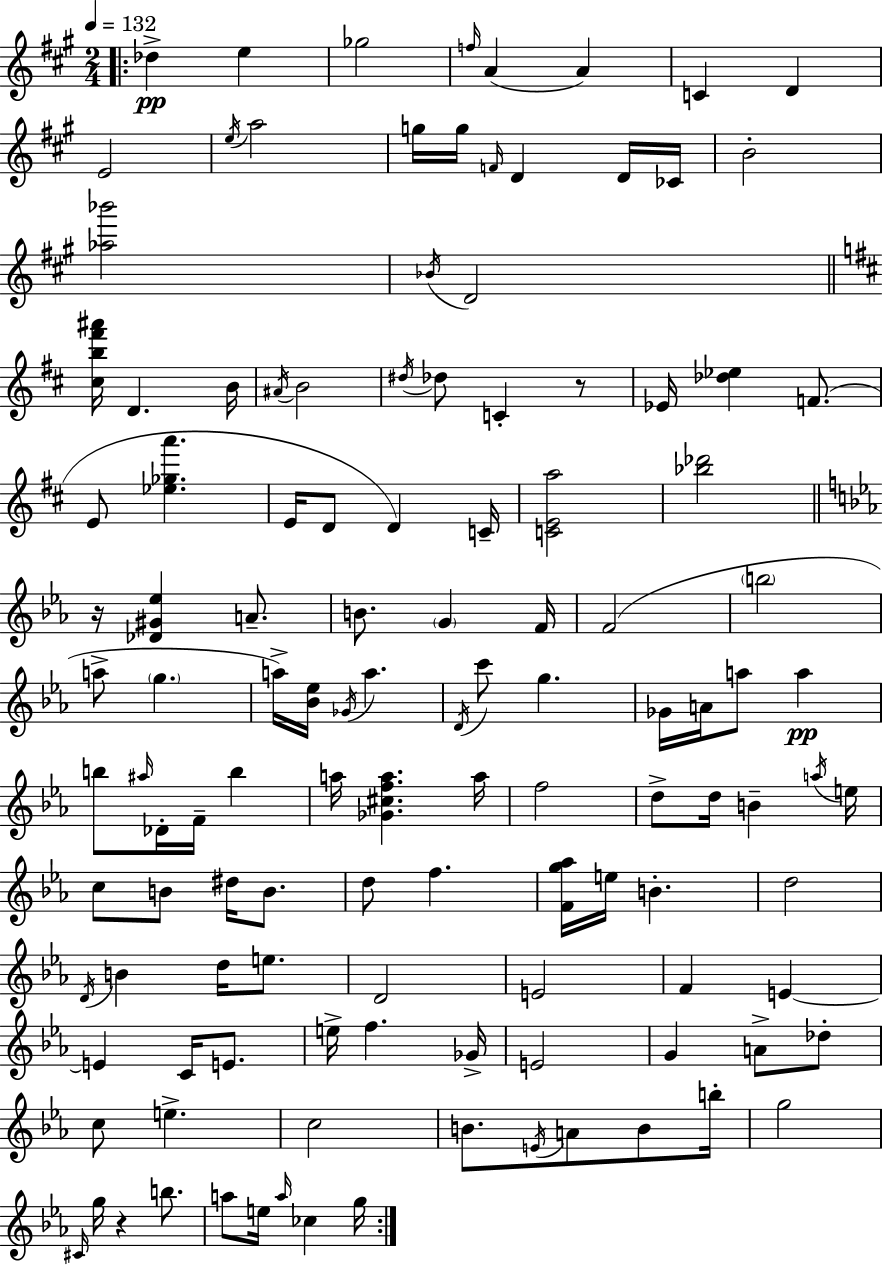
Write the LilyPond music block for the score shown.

{
  \clef treble
  \numericTimeSignature
  \time 2/4
  \key a \major
  \tempo 4 = 132
  \repeat volta 2 { \bar ".|:" des''4->\pp e''4 | ges''2 | \grace { f''16 }( a'4 a'4) | c'4 d'4 | \break e'2 | \acciaccatura { e''16 } a''2 | g''16 g''16 \grace { f'16 } d'4 d'16 ces'16 | b'2-. | \break <aes'' bes'''>2 | \acciaccatura { bes'16 } d'2 | \bar "||" \break \key d \major <cis'' b'' fis''' ais'''>16 d'4. b'16 | \acciaccatura { ais'16 } b'2 | \acciaccatura { dis''16 } des''8 c'4-. r8 | ees'16 <des'' ees''>4 f'8.( | \break e'8 <ees'' ges'' a'''>4. | e'16 d'8 d'4) c'16-- | <c' e' a''>2 | <bes'' des'''>2 | \break \bar "||" \break \key c \minor r16 <des' gis' ees''>4 a'8.-- | b'8. \parenthesize g'4 f'16 | f'2( | \parenthesize b''2 | \break a''8-> \parenthesize g''4. | a''16->) <bes' ees''>16 \acciaccatura { ges'16 } a''4. | \acciaccatura { d'16 } c'''8 g''4. | ges'16 a'16 a''8 a''4\pp | \break b''8 \grace { ais''16 } des'16-. f'16-- b''4 | a''16 <ges' cis'' f'' a''>4. a''16 | f''2 | d''8-> d''16 b'4-- \acciaccatura { a''16 } e''16 | \break c''8 b'8 dis''16 b'8. | d''8 f''4. | <f' g'' aes''>16 e''16 b'4.-. | d''2 | \break \acciaccatura { d'16 } b'4 d''16 e''8. | d'2 | e'2 | f'4 e'4~ | \break e'4 c'16 e'8. | e''16-> f''4. ges'16-> | e'2 | g'4 a'8-> des''8-. | \break c''8 e''4.-> | c''2 | b'8. \acciaccatura { e'16 } a'8 b'8 b''16-. | g''2 | \break \grace { cis'16 } g''16 r4 b''8. | a''8 e''16 \grace { a''16 } ces''4 g''16 | }
}